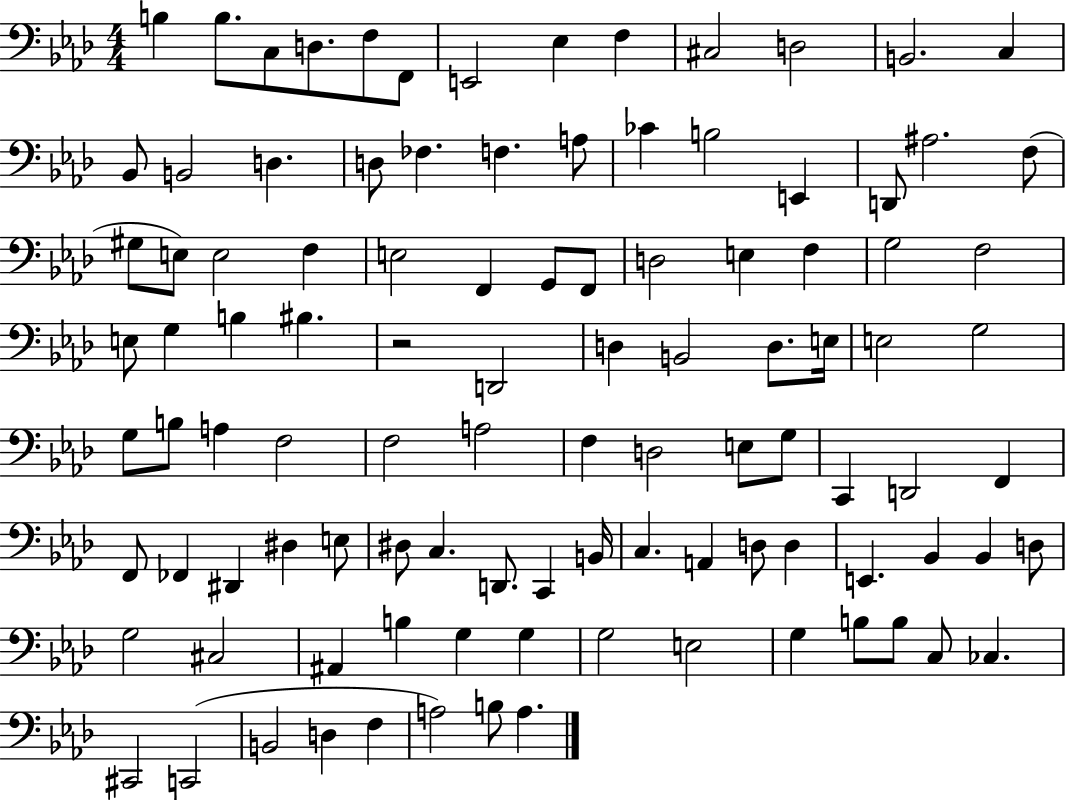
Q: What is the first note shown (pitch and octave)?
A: B3